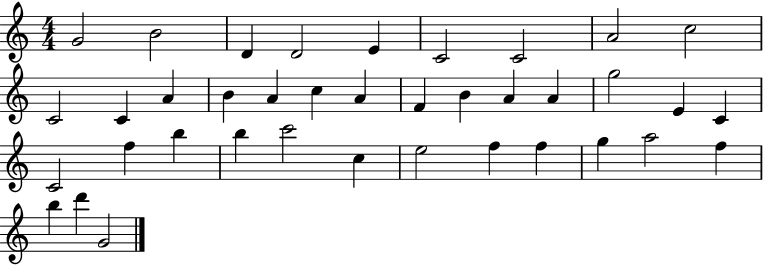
G4/h B4/h D4/q D4/h E4/q C4/h C4/h A4/h C5/h C4/h C4/q A4/q B4/q A4/q C5/q A4/q F4/q B4/q A4/q A4/q G5/h E4/q C4/q C4/h F5/q B5/q B5/q C6/h C5/q E5/h F5/q F5/q G5/q A5/h F5/q B5/q D6/q G4/h